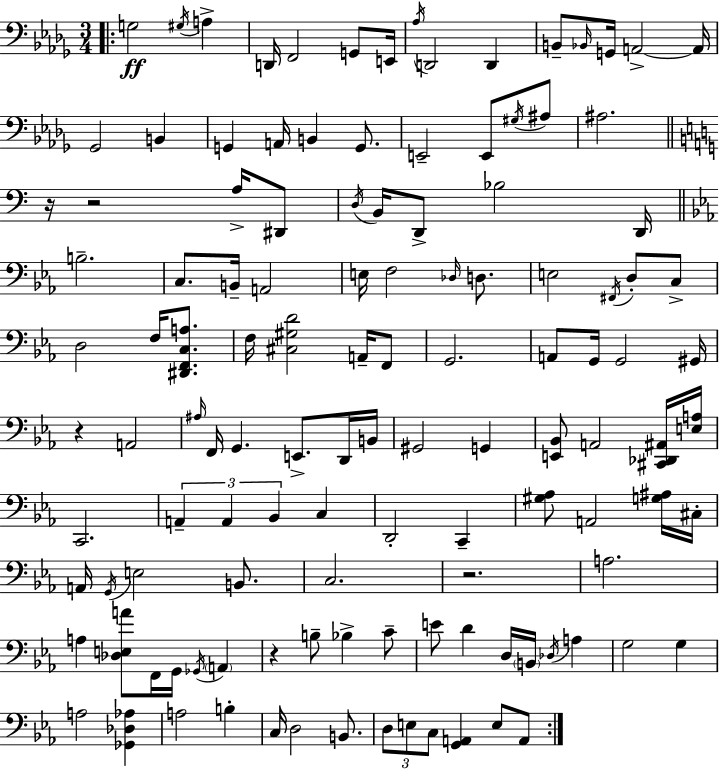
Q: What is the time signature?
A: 3/4